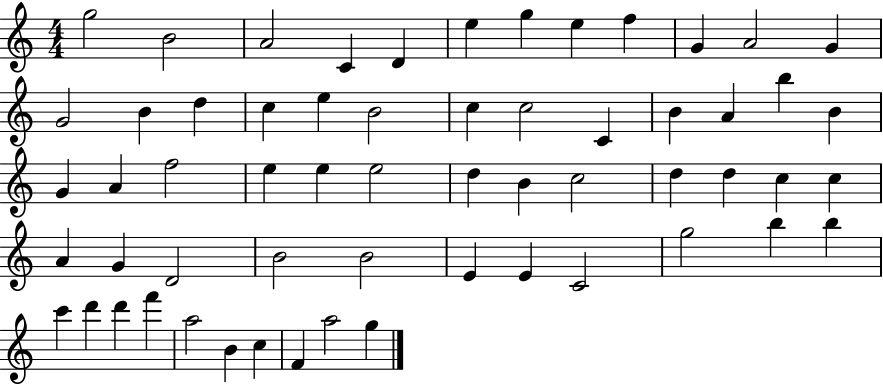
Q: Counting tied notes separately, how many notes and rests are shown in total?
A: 59